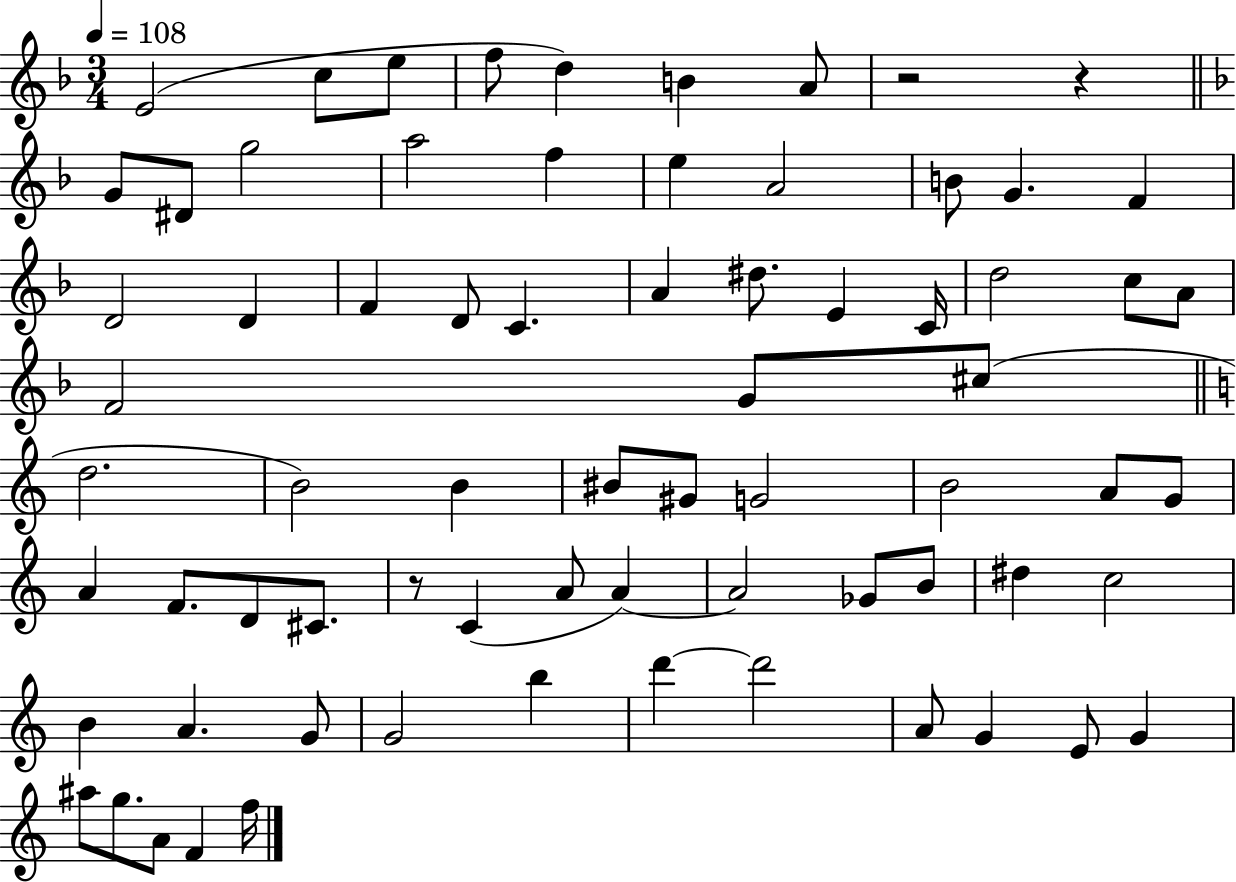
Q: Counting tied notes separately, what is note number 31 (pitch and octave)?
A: G4